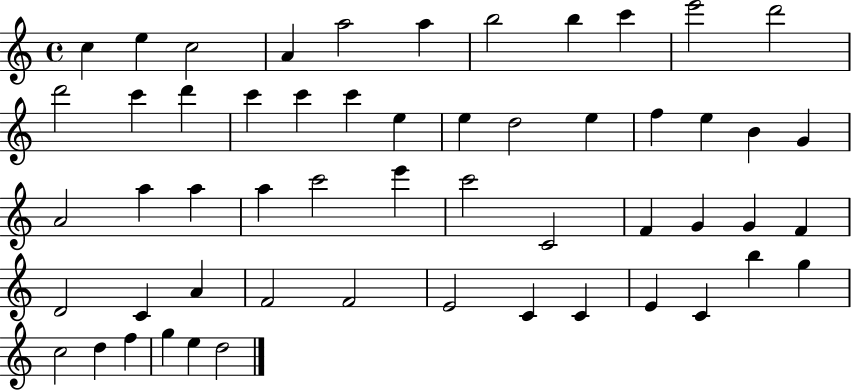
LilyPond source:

{
  \clef treble
  \time 4/4
  \defaultTimeSignature
  \key c \major
  c''4 e''4 c''2 | a'4 a''2 a''4 | b''2 b''4 c'''4 | e'''2 d'''2 | \break d'''2 c'''4 d'''4 | c'''4 c'''4 c'''4 e''4 | e''4 d''2 e''4 | f''4 e''4 b'4 g'4 | \break a'2 a''4 a''4 | a''4 c'''2 e'''4 | c'''2 c'2 | f'4 g'4 g'4 f'4 | \break d'2 c'4 a'4 | f'2 f'2 | e'2 c'4 c'4 | e'4 c'4 b''4 g''4 | \break c''2 d''4 f''4 | g''4 e''4 d''2 | \bar "|."
}